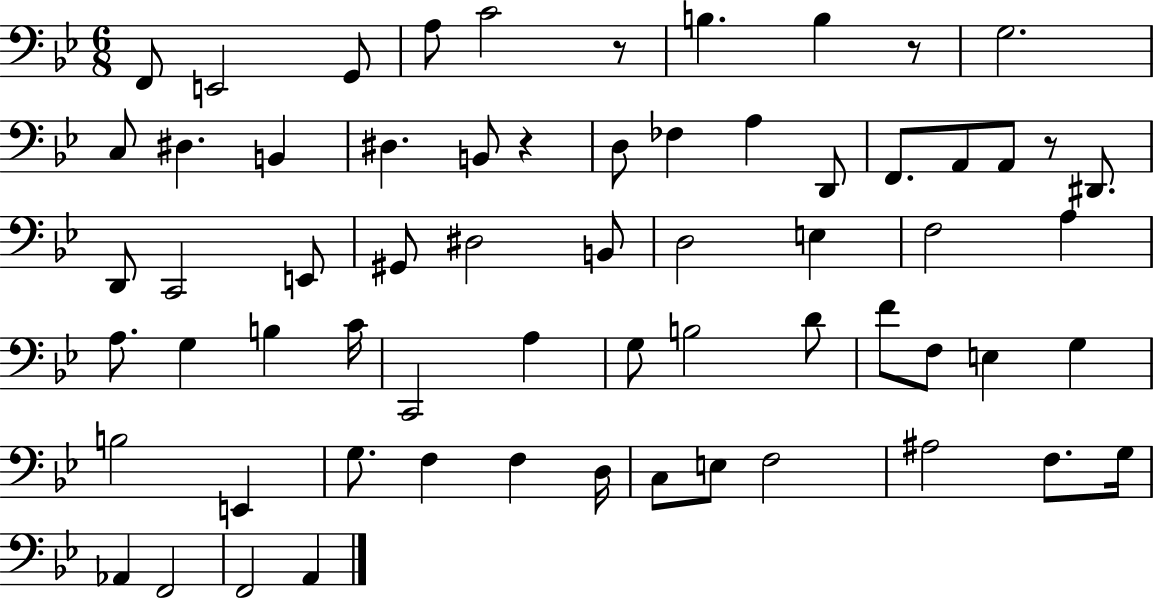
X:1
T:
M:6/8
L:1/8
K:Bb clef=bass
F,, =E,,4 G,, | A, C4 z | =B,3 =B,2 z | G,6 |
C, ^D,3 =B,,2 | ^D,3 =B,, z2 | D, _F,2 A,2 D,, | F,,3/2 A,, A,, z ^D,,3/2 |
D,, C,,4 =E,, | ^G,, ^D,4 =B,, | D,4 =E,2 | F,4 A,2 |
A,3/2 G,2 =B,2 C/2 | C,,4 A,2 | G, =B,4 D | F F, =E,2 G,2 |
=B,4 =E,,2 | G,3/2 F,2 F,2 D,/2 | C, =E, F,4 | ^A,4 F,3/2 G,/2 |
_A,,2 F,,4 | F,,4 A,,2 |]